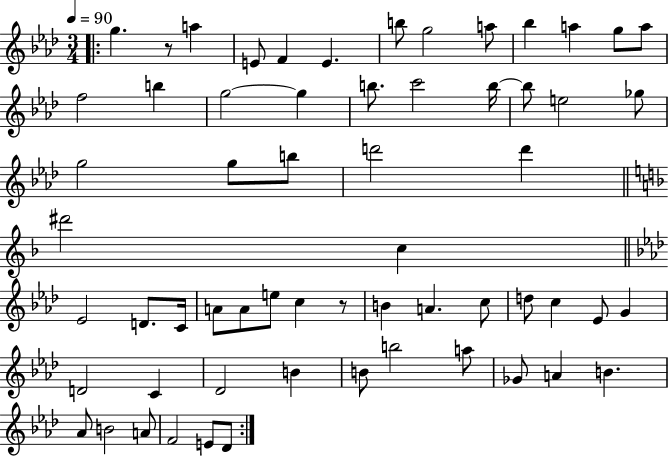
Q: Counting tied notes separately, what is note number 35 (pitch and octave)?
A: E5